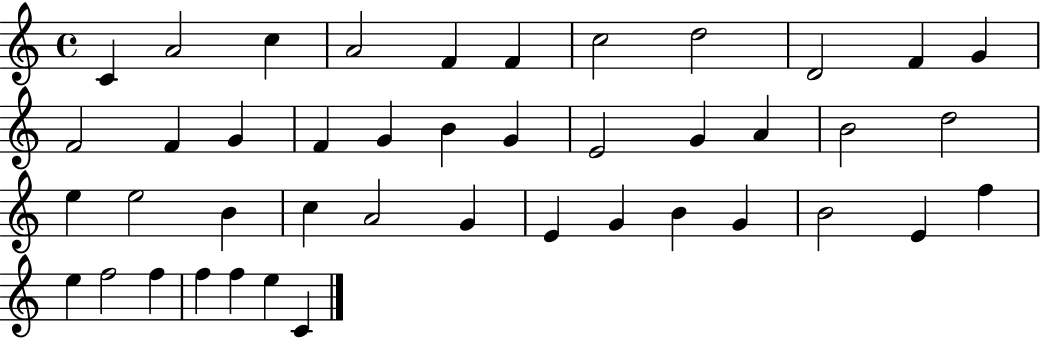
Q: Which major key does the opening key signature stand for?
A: C major